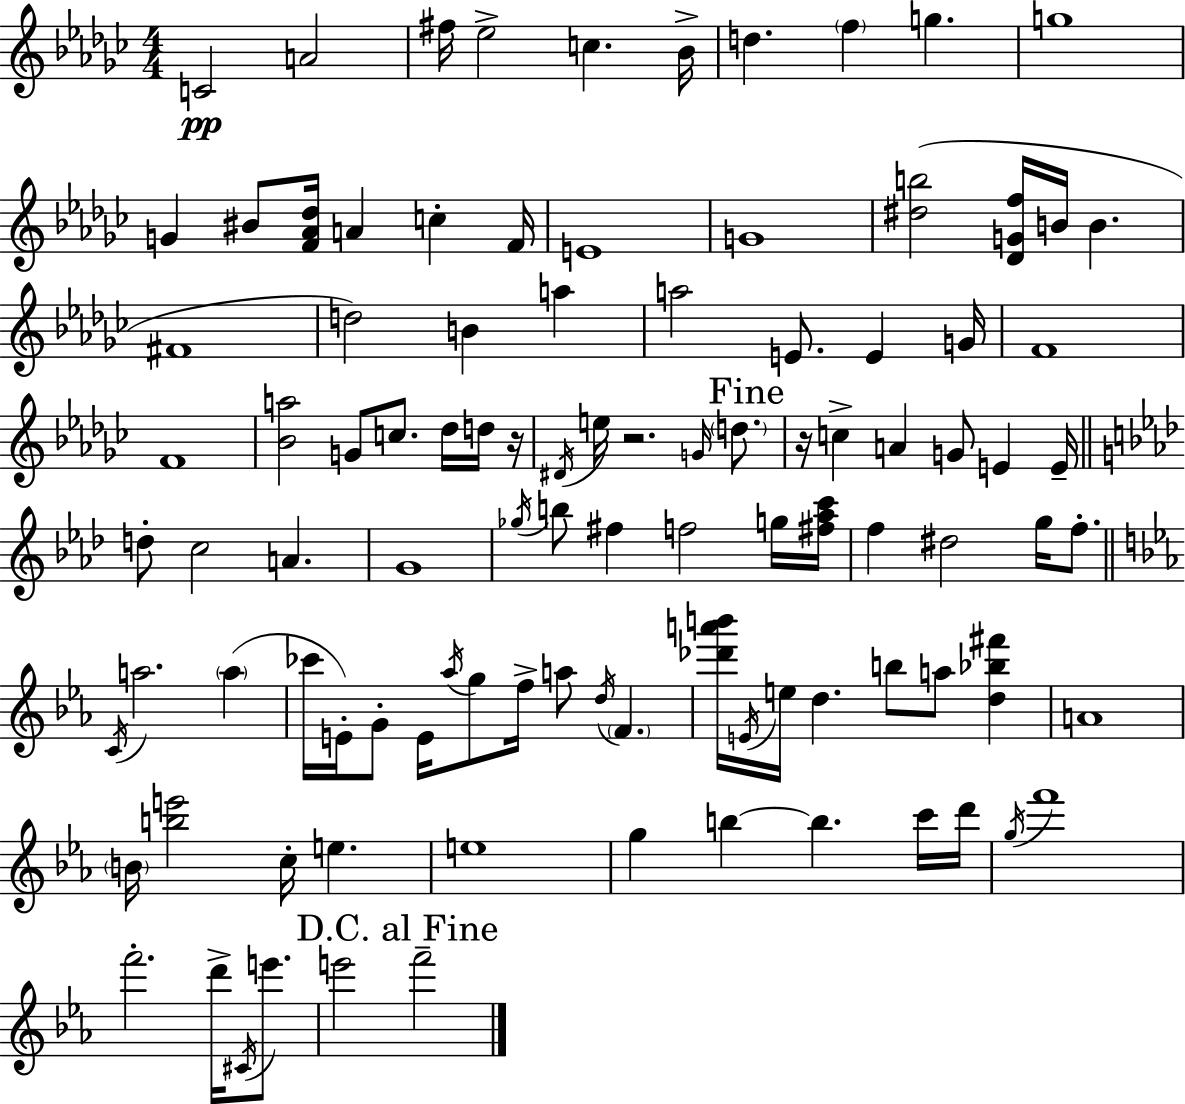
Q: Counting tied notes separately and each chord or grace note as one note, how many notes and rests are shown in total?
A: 102